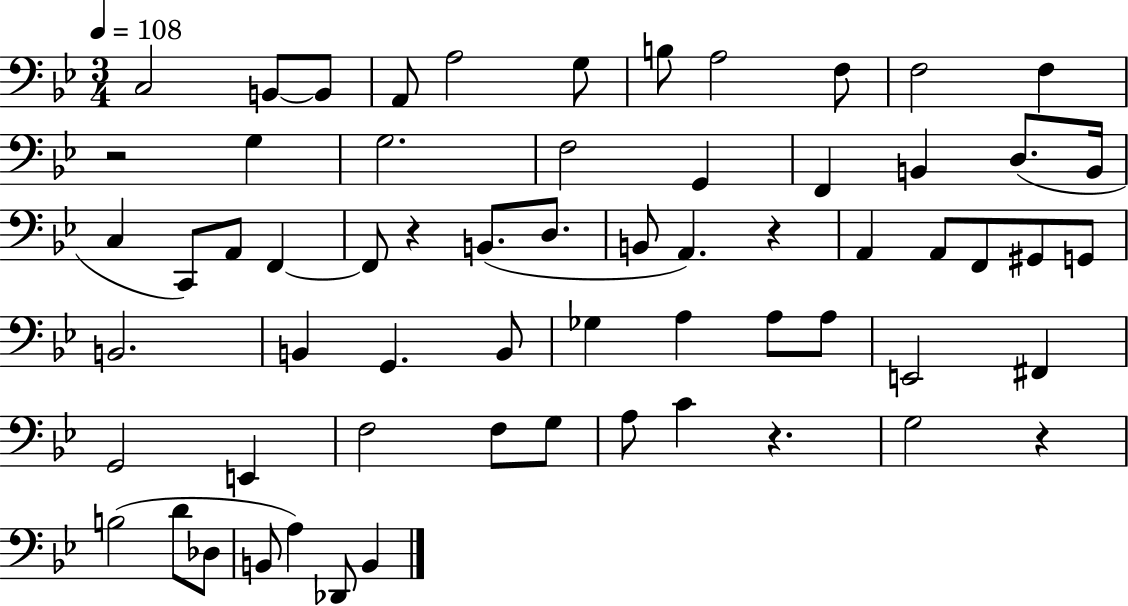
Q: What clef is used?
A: bass